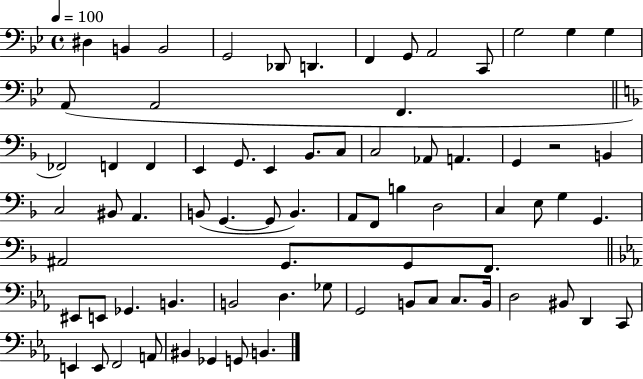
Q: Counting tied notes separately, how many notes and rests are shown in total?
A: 73